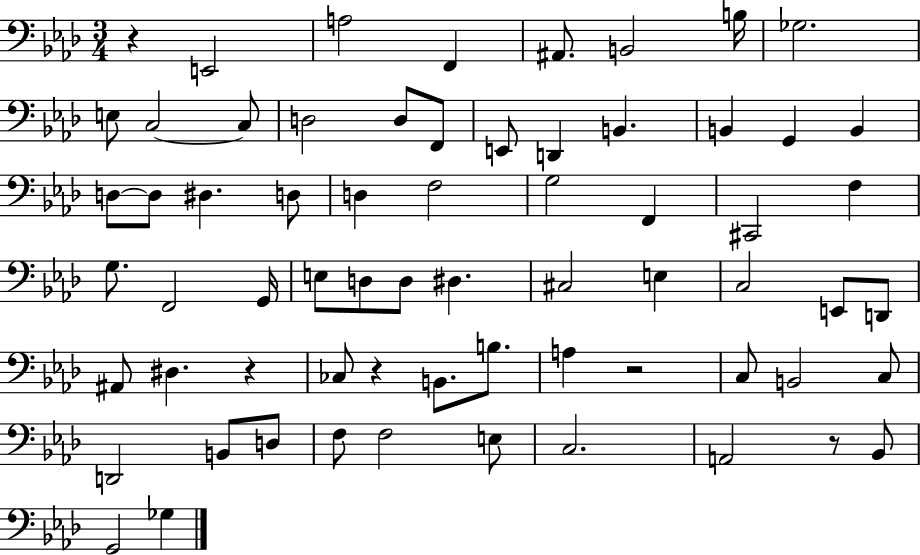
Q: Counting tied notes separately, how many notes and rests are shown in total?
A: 66